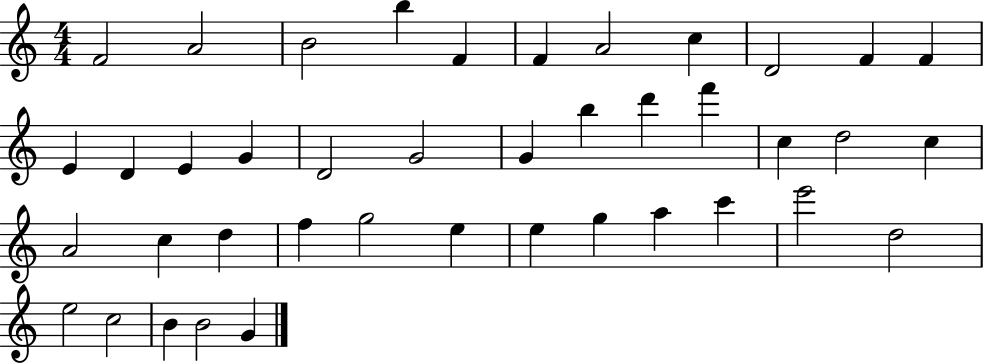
{
  \clef treble
  \numericTimeSignature
  \time 4/4
  \key c \major
  f'2 a'2 | b'2 b''4 f'4 | f'4 a'2 c''4 | d'2 f'4 f'4 | \break e'4 d'4 e'4 g'4 | d'2 g'2 | g'4 b''4 d'''4 f'''4 | c''4 d''2 c''4 | \break a'2 c''4 d''4 | f''4 g''2 e''4 | e''4 g''4 a''4 c'''4 | e'''2 d''2 | \break e''2 c''2 | b'4 b'2 g'4 | \bar "|."
}